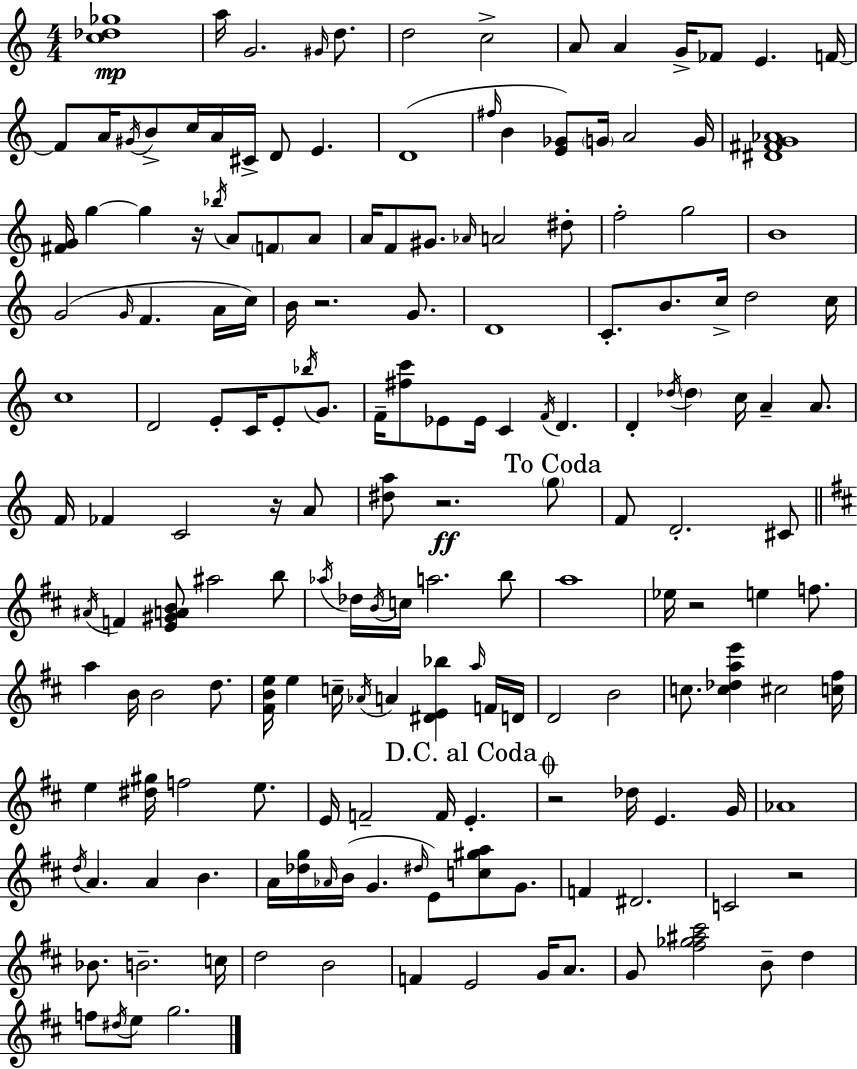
{
  \clef treble
  \numericTimeSignature
  \time 4/4
  \key c \major
  <c'' des'' ges''>1\mp | a''16 g'2. \grace { gis'16 } d''8. | d''2 c''2-> | a'8 a'4 g'16-> fes'8 e'4. f'16~ | \break f'8 a'16 \acciaccatura { gis'16 } b'8-> c''16 a'16 cis'16-> d'8 e'4. | d'1( | \grace { fis''16 } b'4 <e' ges'>8) \parenthesize g'16 a'2 g'16 | <dis' fis' g' aes'>1 | \break <fis' g'>16 g''4~ g''4 r16 \acciaccatura { bes''16 } a'8 \parenthesize f'8 a'8 | a'16 f'8 gis'8. \grace { aes'16 } a'2 dis''8-. | f''2-. g''2 | b'1 | \break g'2( \grace { g'16 } f'4. a'16 c''16) | b'16 r2. g'8. | d'1 | c'8.-. b'8. c''16-> d''2 c''16 | \break c''1 | d'2 e'8-. c'16 e'8-. \acciaccatura { bes''16 } g'8. | f'16-- <fis'' c'''>8 ees'8 ees'16 c'4 \acciaccatura { f'16 } d'4. | d'4-. \acciaccatura { des''16 } \parenthesize des''4 c''16 a'4-- a'8. | \break f'16 fes'4 c'2 r16 a'8 | <dis'' a''>8 r2.\ff \parenthesize g''8 | \once \override Score.RehearsalMark.break-visibility = #begin-of-line-invisible \once \override Score.RehearsalMark.self-alignment-X = #RIGHT \mark "To Coda" f'8 d'2.-. cis'8 | \bar "||" \break \key b \minor \acciaccatura { ais'16 } f'4 <e' gis' a' b'>8 ais''2 b''8 | \acciaccatura { aes''16 } des''16 \acciaccatura { b'16 } c''16 a''2. b''8 | a''1 | ees''16 r2 e''4 f''8. | \break a''4 b'16 b'2 d''8. | <fis' b' e''>16 e''4 c''16-- \acciaccatura { aes'16 } a'4 <dis' e' bes''>4 \grace { a''16 } f'16 d'16 | d'2 b'2 | c''8. <c'' des'' a'' e'''>4 cis''2 <c'' fis''>16 | \break e''4 <dis'' gis''>16 f''2 e''8. | e'16 f'2-- f'16 e'4.-. | \once \override Score.RehearsalMark.break-visibility = #begin-of-line-invisible \once \override Score.RehearsalMark.self-alignment-X = #RIGHT \mark "D.C. al Coda" <>^\markup { \musicglyph "scripts.coda" } r2 des''16 e'4. g'16 | aes'1 | \break \acciaccatura { d''16 } a'4. a'4 b'4. | a'16 <des'' g''>16 \grace { aes'16 }( b'16 g'4. \grace { dis''16 }) e'8 <c'' gis'' a''>8 g'8. | f'4 dis'2. | c'2 r2 | \break bes'8. b'2.-- c''16 | d''2 b'2 | f'4 e'2 g'16 a'8. | g'8 <fis'' ges'' ais'' cis'''>2 b'8-- d''4 | \break f''8 \acciaccatura { dis''16 } e''8 g''2. | \bar "|."
}